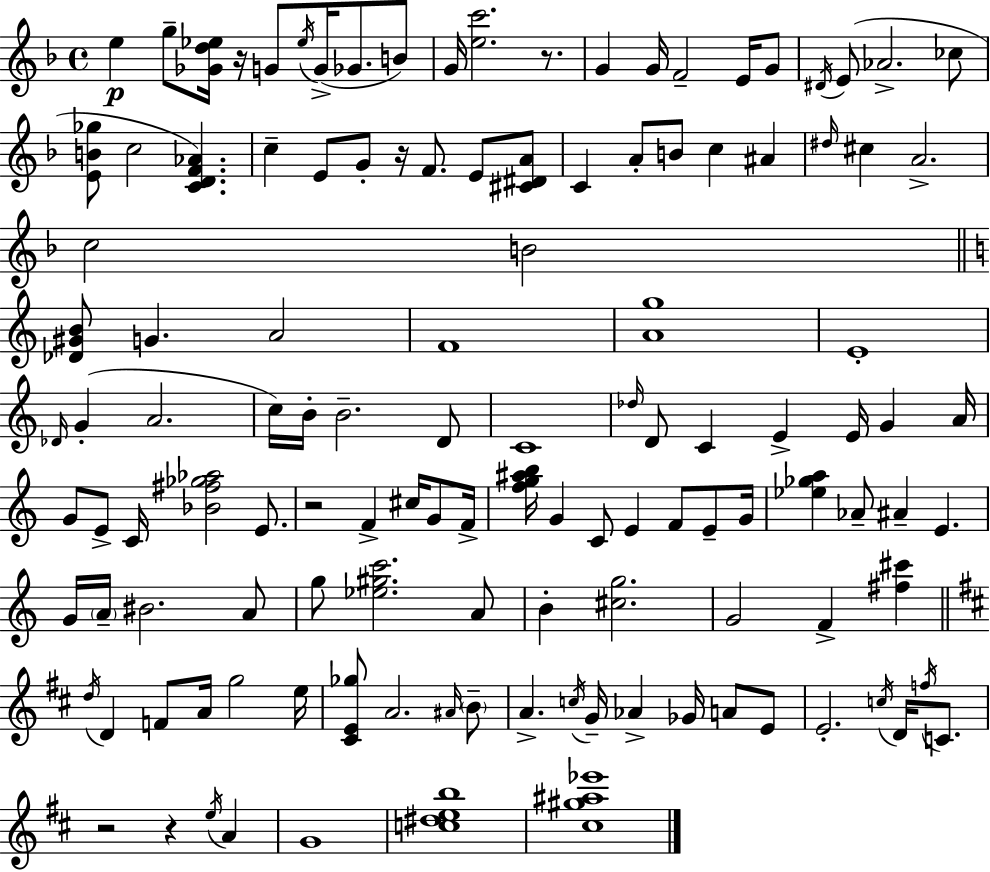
E5/q G5/e [Gb4,D5,Eb5]/s R/s G4/e {Eb5/s} G4/s Gb4/e. B4/e G4/s [E5,C6]/h. R/e. G4/q G4/s F4/h E4/s G4/e {D#4/s} E4/e Ab4/h. Cb5/e [E4,B4,Gb5]/e C5/h [C4,D4,F4,Ab4]/q. C5/q E4/e G4/e R/s F4/e. E4/e [C#4,D#4,A4]/e C4/q A4/e B4/e C5/q A#4/q {D#5/s} C#5/q A4/h. C5/h B4/h [Db4,G#4,B4]/e G4/q. A4/h F4/w [A4,G5]/w E4/w {Db4/s} G4/q A4/h. C5/s B4/s B4/h. D4/e C4/w {Db5/s} D4/e C4/q E4/q E4/s G4/q A4/s G4/e E4/e C4/s [Bb4,F#5,Gb5,Ab5]/h E4/e. R/h F4/q C#5/s G4/e F4/s [F5,G5,A#5,B5]/s G4/q C4/e E4/q F4/e E4/e G4/s [Eb5,Gb5,A5]/q Ab4/e A#4/q E4/q. G4/s A4/s B#4/h. A4/e G5/e [Eb5,G#5,C6]/h. A4/e B4/q [C#5,G5]/h. G4/h F4/q [F#5,C#6]/q {D5/s} D4/q F4/e A4/s G5/h E5/s [C#4,E4,Gb5]/e A4/h. {A#4/s} B4/e A4/q. {C5/s} G4/s Ab4/q Gb4/s A4/e E4/e E4/h. {C5/s} D4/s {F5/s} C4/e. R/h R/q {E5/s} A4/q G4/w [C5,D#5,E5,B5]/w [C#5,G#5,A#5,Eb6]/w